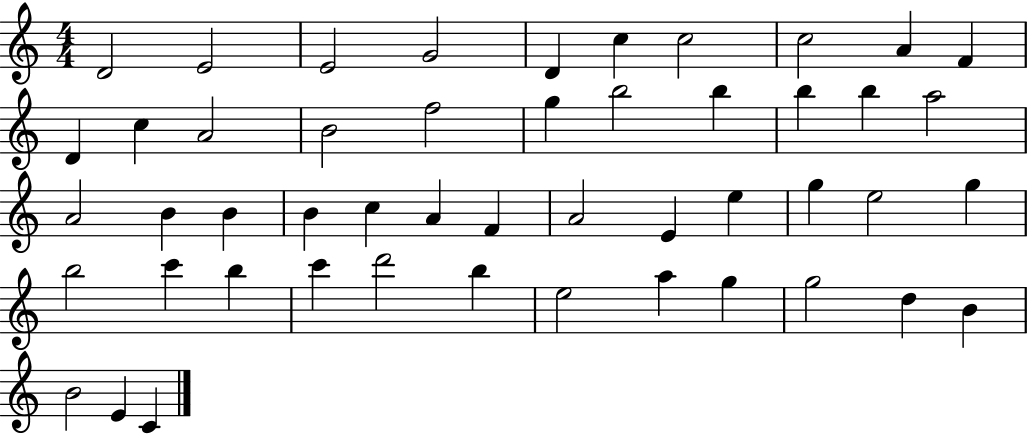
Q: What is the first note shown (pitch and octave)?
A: D4